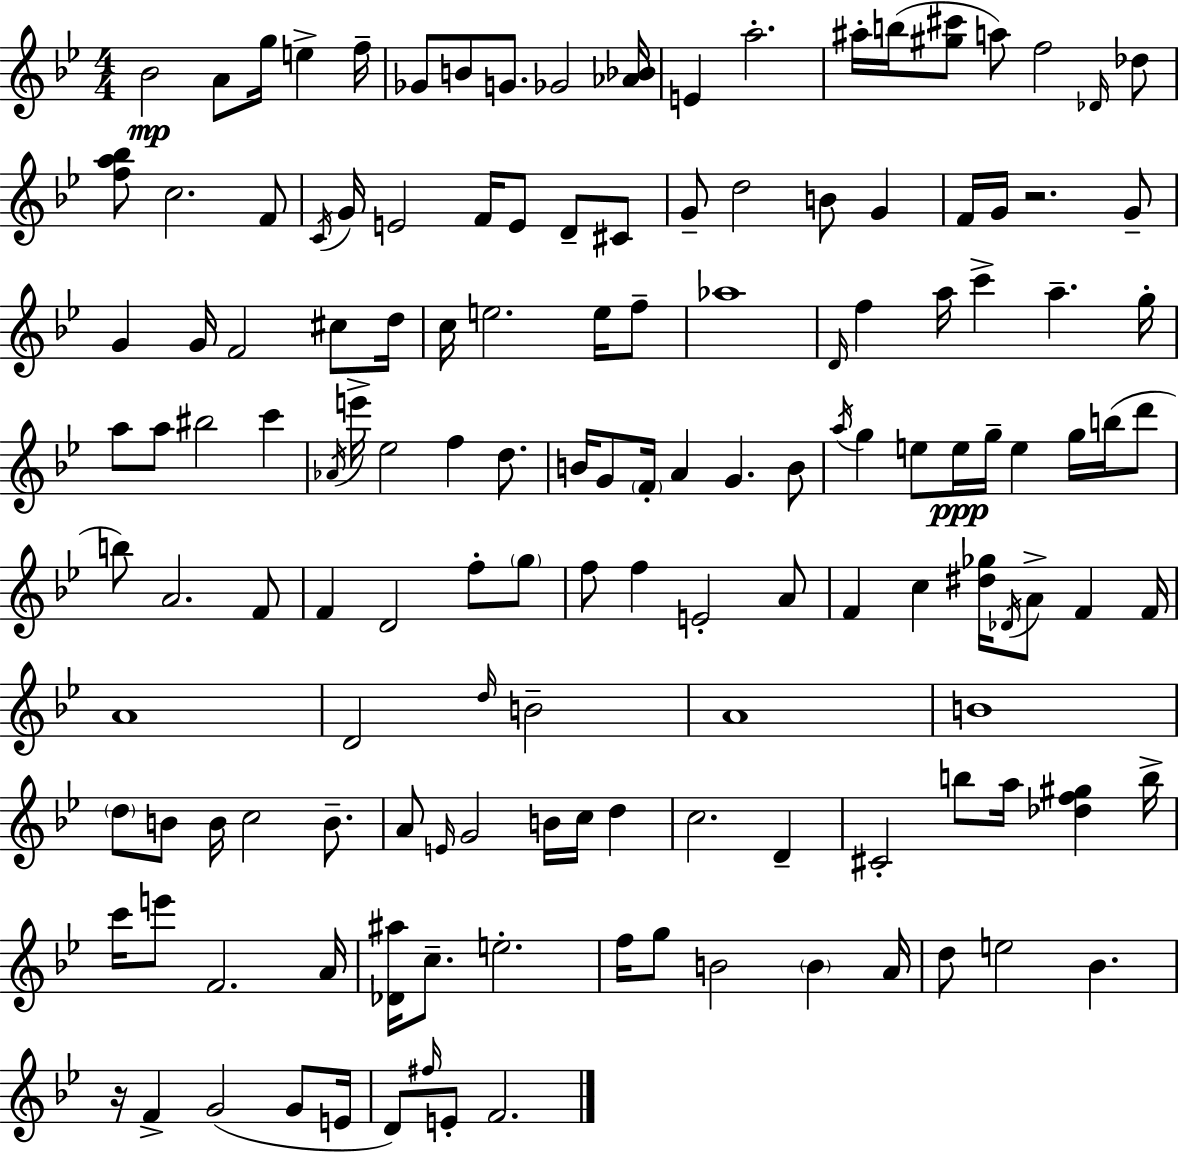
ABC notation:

X:1
T:
M:4/4
L:1/8
K:Gm
!mp!B4 A g/2 !accent!=e2 !tenuto!f/2 | _G =B =G3/2 _G4 [_A_B]/2 | =E2 .a6 | .^a/2 (=b/2 [^g^c'] =a) f4 {_D/2} _d |
[fab] c6 F | {/C/2} G/2 =E4 F/2 =E !tenuto!D ^C | !tenuto!G d4 =B G2 | F/2 G/2 z6 !tenuto!G |
G2 G/2 F4 ^c d/2 | c/2 =e6 =e/2 !tenuto!f | _a8 | {D/2} f2 a/2 !accent!c'2 !tenuto!a3 .g/2 |
a a ^b4 c'2 | {/_A/2} !accent!=e'/2 _e4 f2 d3/2 | =B/2 G .F/2 A2 G3 =B | {/a/2} g2 =e !ppp!=e/2 !tenuto!g/2 =e2 g/2 (=b/2 d' |
=b) A6 F | F2 D4 .f g | f f2 .=E4 A | F2 c2 [^d_g]/2 {/_D/2} !accent!A F2 F/2 |
A8 | D4 {d/2} !tenuto!=B4 | A8 | =B8 |
d =B =B/2 c4 !tenuto!=B3/2 | A {=E/2} G4 =B/2 c/2 d2 | c6 !tenuto!D2 | .^C4 =b a/2 [_df^g]2 !accent!=b/2 |
c'/2 =e' F6 A/2 | [_D^a]/2 !tenuto!c3/2 .=e6 | f/2 g =B4 =B2 A/2 | d =e4 B3 |
z/2 !accent!F2 (G4 G =E/2 | D) {^f/2} .=E =F6 |]